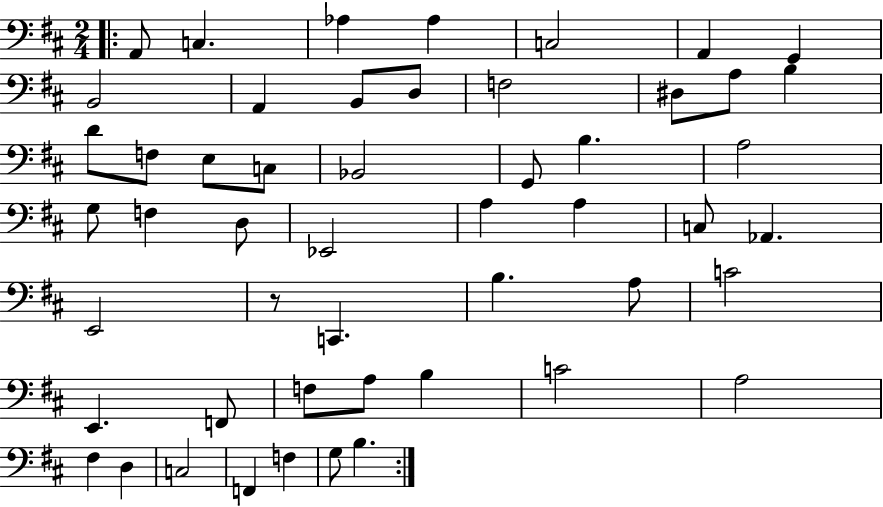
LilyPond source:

{
  \clef bass
  \numericTimeSignature
  \time 2/4
  \key d \major
  \repeat volta 2 { \bar ".|:" a,8 c4. | aes4 aes4 | c2 | a,4 g,4 | \break b,2 | a,4 b,8 d8 | f2 | dis8 a8 b4 | \break d'8 f8 e8 c8 | bes,2 | g,8 b4. | a2 | \break g8 f4 d8 | ees,2 | a4 a4 | c8 aes,4. | \break e,2 | r8 c,4. | b4. a8 | c'2 | \break e,4. f,8 | f8 a8 b4 | c'2 | a2 | \break fis4 d4 | c2 | f,4 f4 | g8 b4. | \break }
}